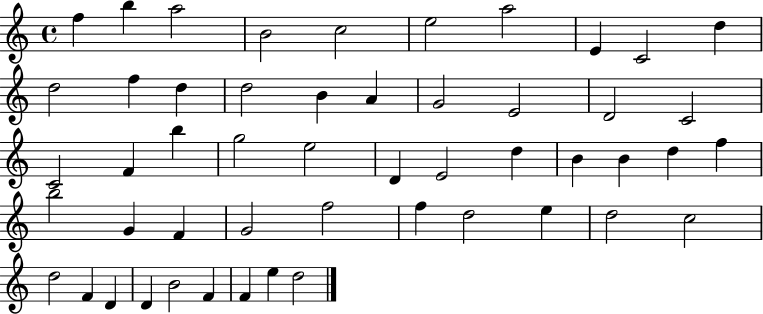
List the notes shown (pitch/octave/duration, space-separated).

F5/q B5/q A5/h B4/h C5/h E5/h A5/h E4/q C4/h D5/q D5/h F5/q D5/q D5/h B4/q A4/q G4/h E4/h D4/h C4/h C4/h F4/q B5/q G5/h E5/h D4/q E4/h D5/q B4/q B4/q D5/q F5/q B5/h G4/q F4/q G4/h F5/h F5/q D5/h E5/q D5/h C5/h D5/h F4/q D4/q D4/q B4/h F4/q F4/q E5/q D5/h